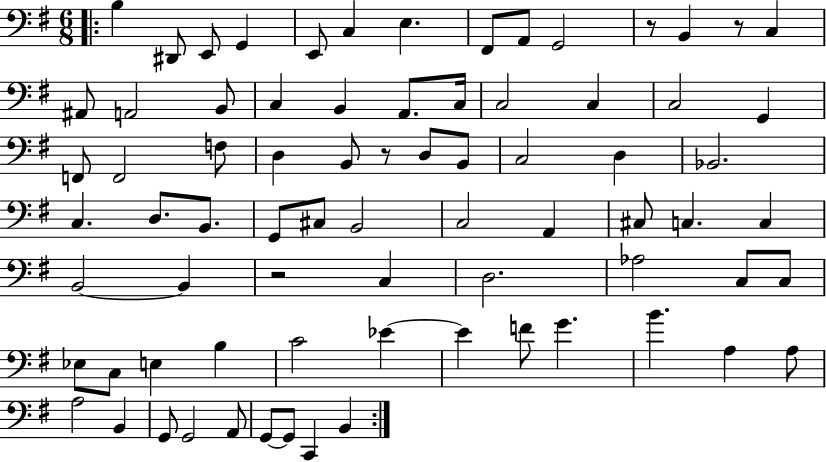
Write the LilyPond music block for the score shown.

{
  \clef bass
  \numericTimeSignature
  \time 6/8
  \key g \major
  \repeat volta 2 { \bar ".|:" b4 dis,8 e,8 g,4 | e,8 c4 e4. | fis,8 a,8 g,2 | r8 b,4 r8 c4 | \break ais,8 a,2 b,8 | c4 b,4 a,8. c16 | c2 c4 | c2 g,4 | \break f,8 f,2 f8 | d4 b,8 r8 d8 b,8 | c2 d4 | bes,2. | \break c4. d8. b,8. | g,8 cis8 b,2 | c2 a,4 | cis8 c4. c4 | \break b,2~ b,4 | r2 c4 | d2. | aes2 c8 c8 | \break ees8 c8 e4 b4 | c'2 ees'4~ | ees'4 f'8 g'4. | b'4. a4 a8 | \break a2 b,4 | g,8 g,2 a,8 | g,8~ g,8 c,4 b,4 | }
}